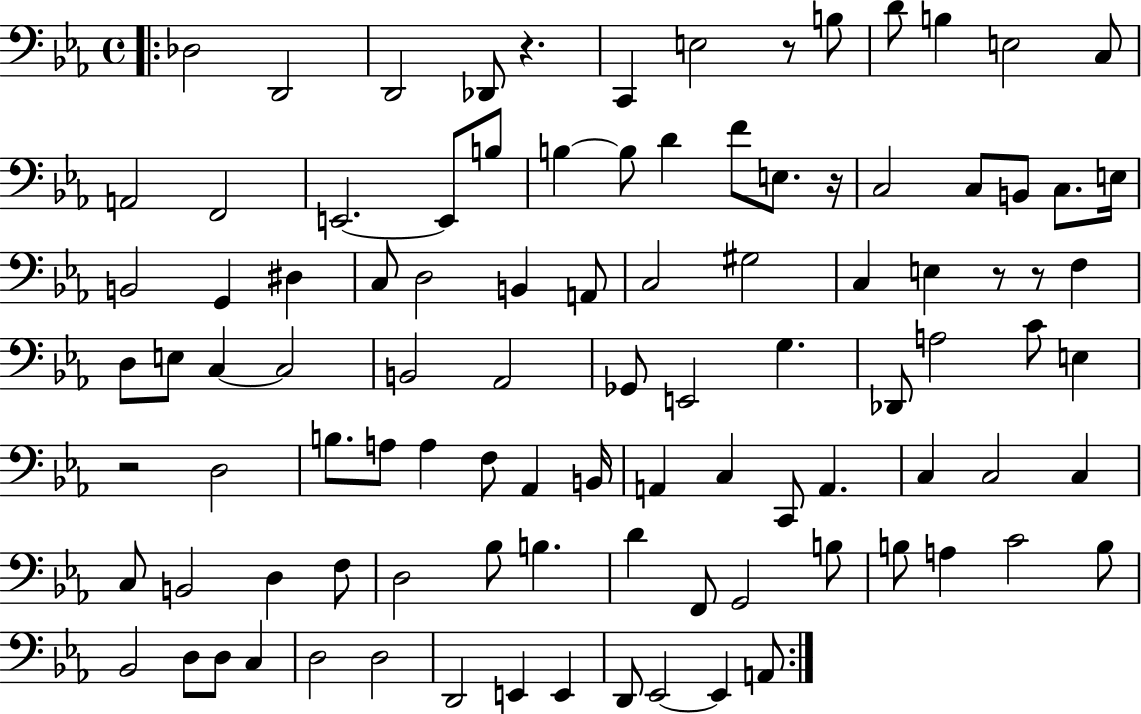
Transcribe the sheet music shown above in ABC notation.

X:1
T:
M:C
L:1/8
K:Eb clef=bass
|: _D,4 =D,,4 | D,,4 _D,, z3 | C,,2 =E,4 z =B, | D =B,2 =E,4 C, |
=A,,4 F,,4 | =E,,6- =E,, =B, | =B,2- =B, D2 F =E,3/2 z/2 | C,4 C, =B,, C,3/2 =E,/2 |
=B,,4 G,,2 ^D,2 | C, D,4 =B,,2 =A,, | C,4 ^G,4 | C,2 =E,2 z z F,2 |
D, =E, C,2- C,4 | =B,,4 A,,4 | _G,, =E,,4 =G,3 | _D,, =A,4 C =E,2 |
z4 D,4 | =B,3/2 =A, =A,2 F, _A,,2 =B,,/2 | =A,,2 C,2 C,, =A,,3 | C,2 C,4 C,2 |
C, =B,,4 D,2 F, | D,4 B, =B,3 | D2 F,, G,,4 =B, | =B, =A,2 C4 =B, |
B,,4 D, D, C,2 | D,4 D,4 | D,,4 =E,,2 =E,,2 | D,, E,,4- E,,2 =A,, :|